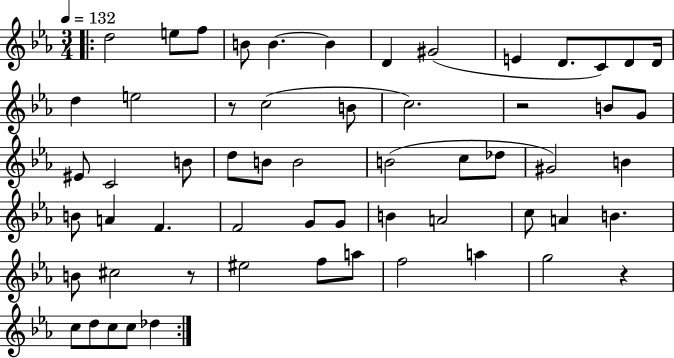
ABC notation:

X:1
T:
M:3/4
L:1/8
Q:1/4=132
K:Eb
|: d4 =e f | =B =B3- =B2 | D2 (^G4 | =E2 D3/2 C) D D/2 |
d2 =e4 | z (c4 =B | c6) | z4 =B G |
^E C4 =B | d =B =B4 | (=B4 c _d | ^G4) =B2 |
=B =A2 F3 | F4 G G | =B2 =A4 | c =A2 =B3 |
=B ^c4 z | ^e4 f =a | f4 =a2 | g4 z2 |
c d c c _d2 :|